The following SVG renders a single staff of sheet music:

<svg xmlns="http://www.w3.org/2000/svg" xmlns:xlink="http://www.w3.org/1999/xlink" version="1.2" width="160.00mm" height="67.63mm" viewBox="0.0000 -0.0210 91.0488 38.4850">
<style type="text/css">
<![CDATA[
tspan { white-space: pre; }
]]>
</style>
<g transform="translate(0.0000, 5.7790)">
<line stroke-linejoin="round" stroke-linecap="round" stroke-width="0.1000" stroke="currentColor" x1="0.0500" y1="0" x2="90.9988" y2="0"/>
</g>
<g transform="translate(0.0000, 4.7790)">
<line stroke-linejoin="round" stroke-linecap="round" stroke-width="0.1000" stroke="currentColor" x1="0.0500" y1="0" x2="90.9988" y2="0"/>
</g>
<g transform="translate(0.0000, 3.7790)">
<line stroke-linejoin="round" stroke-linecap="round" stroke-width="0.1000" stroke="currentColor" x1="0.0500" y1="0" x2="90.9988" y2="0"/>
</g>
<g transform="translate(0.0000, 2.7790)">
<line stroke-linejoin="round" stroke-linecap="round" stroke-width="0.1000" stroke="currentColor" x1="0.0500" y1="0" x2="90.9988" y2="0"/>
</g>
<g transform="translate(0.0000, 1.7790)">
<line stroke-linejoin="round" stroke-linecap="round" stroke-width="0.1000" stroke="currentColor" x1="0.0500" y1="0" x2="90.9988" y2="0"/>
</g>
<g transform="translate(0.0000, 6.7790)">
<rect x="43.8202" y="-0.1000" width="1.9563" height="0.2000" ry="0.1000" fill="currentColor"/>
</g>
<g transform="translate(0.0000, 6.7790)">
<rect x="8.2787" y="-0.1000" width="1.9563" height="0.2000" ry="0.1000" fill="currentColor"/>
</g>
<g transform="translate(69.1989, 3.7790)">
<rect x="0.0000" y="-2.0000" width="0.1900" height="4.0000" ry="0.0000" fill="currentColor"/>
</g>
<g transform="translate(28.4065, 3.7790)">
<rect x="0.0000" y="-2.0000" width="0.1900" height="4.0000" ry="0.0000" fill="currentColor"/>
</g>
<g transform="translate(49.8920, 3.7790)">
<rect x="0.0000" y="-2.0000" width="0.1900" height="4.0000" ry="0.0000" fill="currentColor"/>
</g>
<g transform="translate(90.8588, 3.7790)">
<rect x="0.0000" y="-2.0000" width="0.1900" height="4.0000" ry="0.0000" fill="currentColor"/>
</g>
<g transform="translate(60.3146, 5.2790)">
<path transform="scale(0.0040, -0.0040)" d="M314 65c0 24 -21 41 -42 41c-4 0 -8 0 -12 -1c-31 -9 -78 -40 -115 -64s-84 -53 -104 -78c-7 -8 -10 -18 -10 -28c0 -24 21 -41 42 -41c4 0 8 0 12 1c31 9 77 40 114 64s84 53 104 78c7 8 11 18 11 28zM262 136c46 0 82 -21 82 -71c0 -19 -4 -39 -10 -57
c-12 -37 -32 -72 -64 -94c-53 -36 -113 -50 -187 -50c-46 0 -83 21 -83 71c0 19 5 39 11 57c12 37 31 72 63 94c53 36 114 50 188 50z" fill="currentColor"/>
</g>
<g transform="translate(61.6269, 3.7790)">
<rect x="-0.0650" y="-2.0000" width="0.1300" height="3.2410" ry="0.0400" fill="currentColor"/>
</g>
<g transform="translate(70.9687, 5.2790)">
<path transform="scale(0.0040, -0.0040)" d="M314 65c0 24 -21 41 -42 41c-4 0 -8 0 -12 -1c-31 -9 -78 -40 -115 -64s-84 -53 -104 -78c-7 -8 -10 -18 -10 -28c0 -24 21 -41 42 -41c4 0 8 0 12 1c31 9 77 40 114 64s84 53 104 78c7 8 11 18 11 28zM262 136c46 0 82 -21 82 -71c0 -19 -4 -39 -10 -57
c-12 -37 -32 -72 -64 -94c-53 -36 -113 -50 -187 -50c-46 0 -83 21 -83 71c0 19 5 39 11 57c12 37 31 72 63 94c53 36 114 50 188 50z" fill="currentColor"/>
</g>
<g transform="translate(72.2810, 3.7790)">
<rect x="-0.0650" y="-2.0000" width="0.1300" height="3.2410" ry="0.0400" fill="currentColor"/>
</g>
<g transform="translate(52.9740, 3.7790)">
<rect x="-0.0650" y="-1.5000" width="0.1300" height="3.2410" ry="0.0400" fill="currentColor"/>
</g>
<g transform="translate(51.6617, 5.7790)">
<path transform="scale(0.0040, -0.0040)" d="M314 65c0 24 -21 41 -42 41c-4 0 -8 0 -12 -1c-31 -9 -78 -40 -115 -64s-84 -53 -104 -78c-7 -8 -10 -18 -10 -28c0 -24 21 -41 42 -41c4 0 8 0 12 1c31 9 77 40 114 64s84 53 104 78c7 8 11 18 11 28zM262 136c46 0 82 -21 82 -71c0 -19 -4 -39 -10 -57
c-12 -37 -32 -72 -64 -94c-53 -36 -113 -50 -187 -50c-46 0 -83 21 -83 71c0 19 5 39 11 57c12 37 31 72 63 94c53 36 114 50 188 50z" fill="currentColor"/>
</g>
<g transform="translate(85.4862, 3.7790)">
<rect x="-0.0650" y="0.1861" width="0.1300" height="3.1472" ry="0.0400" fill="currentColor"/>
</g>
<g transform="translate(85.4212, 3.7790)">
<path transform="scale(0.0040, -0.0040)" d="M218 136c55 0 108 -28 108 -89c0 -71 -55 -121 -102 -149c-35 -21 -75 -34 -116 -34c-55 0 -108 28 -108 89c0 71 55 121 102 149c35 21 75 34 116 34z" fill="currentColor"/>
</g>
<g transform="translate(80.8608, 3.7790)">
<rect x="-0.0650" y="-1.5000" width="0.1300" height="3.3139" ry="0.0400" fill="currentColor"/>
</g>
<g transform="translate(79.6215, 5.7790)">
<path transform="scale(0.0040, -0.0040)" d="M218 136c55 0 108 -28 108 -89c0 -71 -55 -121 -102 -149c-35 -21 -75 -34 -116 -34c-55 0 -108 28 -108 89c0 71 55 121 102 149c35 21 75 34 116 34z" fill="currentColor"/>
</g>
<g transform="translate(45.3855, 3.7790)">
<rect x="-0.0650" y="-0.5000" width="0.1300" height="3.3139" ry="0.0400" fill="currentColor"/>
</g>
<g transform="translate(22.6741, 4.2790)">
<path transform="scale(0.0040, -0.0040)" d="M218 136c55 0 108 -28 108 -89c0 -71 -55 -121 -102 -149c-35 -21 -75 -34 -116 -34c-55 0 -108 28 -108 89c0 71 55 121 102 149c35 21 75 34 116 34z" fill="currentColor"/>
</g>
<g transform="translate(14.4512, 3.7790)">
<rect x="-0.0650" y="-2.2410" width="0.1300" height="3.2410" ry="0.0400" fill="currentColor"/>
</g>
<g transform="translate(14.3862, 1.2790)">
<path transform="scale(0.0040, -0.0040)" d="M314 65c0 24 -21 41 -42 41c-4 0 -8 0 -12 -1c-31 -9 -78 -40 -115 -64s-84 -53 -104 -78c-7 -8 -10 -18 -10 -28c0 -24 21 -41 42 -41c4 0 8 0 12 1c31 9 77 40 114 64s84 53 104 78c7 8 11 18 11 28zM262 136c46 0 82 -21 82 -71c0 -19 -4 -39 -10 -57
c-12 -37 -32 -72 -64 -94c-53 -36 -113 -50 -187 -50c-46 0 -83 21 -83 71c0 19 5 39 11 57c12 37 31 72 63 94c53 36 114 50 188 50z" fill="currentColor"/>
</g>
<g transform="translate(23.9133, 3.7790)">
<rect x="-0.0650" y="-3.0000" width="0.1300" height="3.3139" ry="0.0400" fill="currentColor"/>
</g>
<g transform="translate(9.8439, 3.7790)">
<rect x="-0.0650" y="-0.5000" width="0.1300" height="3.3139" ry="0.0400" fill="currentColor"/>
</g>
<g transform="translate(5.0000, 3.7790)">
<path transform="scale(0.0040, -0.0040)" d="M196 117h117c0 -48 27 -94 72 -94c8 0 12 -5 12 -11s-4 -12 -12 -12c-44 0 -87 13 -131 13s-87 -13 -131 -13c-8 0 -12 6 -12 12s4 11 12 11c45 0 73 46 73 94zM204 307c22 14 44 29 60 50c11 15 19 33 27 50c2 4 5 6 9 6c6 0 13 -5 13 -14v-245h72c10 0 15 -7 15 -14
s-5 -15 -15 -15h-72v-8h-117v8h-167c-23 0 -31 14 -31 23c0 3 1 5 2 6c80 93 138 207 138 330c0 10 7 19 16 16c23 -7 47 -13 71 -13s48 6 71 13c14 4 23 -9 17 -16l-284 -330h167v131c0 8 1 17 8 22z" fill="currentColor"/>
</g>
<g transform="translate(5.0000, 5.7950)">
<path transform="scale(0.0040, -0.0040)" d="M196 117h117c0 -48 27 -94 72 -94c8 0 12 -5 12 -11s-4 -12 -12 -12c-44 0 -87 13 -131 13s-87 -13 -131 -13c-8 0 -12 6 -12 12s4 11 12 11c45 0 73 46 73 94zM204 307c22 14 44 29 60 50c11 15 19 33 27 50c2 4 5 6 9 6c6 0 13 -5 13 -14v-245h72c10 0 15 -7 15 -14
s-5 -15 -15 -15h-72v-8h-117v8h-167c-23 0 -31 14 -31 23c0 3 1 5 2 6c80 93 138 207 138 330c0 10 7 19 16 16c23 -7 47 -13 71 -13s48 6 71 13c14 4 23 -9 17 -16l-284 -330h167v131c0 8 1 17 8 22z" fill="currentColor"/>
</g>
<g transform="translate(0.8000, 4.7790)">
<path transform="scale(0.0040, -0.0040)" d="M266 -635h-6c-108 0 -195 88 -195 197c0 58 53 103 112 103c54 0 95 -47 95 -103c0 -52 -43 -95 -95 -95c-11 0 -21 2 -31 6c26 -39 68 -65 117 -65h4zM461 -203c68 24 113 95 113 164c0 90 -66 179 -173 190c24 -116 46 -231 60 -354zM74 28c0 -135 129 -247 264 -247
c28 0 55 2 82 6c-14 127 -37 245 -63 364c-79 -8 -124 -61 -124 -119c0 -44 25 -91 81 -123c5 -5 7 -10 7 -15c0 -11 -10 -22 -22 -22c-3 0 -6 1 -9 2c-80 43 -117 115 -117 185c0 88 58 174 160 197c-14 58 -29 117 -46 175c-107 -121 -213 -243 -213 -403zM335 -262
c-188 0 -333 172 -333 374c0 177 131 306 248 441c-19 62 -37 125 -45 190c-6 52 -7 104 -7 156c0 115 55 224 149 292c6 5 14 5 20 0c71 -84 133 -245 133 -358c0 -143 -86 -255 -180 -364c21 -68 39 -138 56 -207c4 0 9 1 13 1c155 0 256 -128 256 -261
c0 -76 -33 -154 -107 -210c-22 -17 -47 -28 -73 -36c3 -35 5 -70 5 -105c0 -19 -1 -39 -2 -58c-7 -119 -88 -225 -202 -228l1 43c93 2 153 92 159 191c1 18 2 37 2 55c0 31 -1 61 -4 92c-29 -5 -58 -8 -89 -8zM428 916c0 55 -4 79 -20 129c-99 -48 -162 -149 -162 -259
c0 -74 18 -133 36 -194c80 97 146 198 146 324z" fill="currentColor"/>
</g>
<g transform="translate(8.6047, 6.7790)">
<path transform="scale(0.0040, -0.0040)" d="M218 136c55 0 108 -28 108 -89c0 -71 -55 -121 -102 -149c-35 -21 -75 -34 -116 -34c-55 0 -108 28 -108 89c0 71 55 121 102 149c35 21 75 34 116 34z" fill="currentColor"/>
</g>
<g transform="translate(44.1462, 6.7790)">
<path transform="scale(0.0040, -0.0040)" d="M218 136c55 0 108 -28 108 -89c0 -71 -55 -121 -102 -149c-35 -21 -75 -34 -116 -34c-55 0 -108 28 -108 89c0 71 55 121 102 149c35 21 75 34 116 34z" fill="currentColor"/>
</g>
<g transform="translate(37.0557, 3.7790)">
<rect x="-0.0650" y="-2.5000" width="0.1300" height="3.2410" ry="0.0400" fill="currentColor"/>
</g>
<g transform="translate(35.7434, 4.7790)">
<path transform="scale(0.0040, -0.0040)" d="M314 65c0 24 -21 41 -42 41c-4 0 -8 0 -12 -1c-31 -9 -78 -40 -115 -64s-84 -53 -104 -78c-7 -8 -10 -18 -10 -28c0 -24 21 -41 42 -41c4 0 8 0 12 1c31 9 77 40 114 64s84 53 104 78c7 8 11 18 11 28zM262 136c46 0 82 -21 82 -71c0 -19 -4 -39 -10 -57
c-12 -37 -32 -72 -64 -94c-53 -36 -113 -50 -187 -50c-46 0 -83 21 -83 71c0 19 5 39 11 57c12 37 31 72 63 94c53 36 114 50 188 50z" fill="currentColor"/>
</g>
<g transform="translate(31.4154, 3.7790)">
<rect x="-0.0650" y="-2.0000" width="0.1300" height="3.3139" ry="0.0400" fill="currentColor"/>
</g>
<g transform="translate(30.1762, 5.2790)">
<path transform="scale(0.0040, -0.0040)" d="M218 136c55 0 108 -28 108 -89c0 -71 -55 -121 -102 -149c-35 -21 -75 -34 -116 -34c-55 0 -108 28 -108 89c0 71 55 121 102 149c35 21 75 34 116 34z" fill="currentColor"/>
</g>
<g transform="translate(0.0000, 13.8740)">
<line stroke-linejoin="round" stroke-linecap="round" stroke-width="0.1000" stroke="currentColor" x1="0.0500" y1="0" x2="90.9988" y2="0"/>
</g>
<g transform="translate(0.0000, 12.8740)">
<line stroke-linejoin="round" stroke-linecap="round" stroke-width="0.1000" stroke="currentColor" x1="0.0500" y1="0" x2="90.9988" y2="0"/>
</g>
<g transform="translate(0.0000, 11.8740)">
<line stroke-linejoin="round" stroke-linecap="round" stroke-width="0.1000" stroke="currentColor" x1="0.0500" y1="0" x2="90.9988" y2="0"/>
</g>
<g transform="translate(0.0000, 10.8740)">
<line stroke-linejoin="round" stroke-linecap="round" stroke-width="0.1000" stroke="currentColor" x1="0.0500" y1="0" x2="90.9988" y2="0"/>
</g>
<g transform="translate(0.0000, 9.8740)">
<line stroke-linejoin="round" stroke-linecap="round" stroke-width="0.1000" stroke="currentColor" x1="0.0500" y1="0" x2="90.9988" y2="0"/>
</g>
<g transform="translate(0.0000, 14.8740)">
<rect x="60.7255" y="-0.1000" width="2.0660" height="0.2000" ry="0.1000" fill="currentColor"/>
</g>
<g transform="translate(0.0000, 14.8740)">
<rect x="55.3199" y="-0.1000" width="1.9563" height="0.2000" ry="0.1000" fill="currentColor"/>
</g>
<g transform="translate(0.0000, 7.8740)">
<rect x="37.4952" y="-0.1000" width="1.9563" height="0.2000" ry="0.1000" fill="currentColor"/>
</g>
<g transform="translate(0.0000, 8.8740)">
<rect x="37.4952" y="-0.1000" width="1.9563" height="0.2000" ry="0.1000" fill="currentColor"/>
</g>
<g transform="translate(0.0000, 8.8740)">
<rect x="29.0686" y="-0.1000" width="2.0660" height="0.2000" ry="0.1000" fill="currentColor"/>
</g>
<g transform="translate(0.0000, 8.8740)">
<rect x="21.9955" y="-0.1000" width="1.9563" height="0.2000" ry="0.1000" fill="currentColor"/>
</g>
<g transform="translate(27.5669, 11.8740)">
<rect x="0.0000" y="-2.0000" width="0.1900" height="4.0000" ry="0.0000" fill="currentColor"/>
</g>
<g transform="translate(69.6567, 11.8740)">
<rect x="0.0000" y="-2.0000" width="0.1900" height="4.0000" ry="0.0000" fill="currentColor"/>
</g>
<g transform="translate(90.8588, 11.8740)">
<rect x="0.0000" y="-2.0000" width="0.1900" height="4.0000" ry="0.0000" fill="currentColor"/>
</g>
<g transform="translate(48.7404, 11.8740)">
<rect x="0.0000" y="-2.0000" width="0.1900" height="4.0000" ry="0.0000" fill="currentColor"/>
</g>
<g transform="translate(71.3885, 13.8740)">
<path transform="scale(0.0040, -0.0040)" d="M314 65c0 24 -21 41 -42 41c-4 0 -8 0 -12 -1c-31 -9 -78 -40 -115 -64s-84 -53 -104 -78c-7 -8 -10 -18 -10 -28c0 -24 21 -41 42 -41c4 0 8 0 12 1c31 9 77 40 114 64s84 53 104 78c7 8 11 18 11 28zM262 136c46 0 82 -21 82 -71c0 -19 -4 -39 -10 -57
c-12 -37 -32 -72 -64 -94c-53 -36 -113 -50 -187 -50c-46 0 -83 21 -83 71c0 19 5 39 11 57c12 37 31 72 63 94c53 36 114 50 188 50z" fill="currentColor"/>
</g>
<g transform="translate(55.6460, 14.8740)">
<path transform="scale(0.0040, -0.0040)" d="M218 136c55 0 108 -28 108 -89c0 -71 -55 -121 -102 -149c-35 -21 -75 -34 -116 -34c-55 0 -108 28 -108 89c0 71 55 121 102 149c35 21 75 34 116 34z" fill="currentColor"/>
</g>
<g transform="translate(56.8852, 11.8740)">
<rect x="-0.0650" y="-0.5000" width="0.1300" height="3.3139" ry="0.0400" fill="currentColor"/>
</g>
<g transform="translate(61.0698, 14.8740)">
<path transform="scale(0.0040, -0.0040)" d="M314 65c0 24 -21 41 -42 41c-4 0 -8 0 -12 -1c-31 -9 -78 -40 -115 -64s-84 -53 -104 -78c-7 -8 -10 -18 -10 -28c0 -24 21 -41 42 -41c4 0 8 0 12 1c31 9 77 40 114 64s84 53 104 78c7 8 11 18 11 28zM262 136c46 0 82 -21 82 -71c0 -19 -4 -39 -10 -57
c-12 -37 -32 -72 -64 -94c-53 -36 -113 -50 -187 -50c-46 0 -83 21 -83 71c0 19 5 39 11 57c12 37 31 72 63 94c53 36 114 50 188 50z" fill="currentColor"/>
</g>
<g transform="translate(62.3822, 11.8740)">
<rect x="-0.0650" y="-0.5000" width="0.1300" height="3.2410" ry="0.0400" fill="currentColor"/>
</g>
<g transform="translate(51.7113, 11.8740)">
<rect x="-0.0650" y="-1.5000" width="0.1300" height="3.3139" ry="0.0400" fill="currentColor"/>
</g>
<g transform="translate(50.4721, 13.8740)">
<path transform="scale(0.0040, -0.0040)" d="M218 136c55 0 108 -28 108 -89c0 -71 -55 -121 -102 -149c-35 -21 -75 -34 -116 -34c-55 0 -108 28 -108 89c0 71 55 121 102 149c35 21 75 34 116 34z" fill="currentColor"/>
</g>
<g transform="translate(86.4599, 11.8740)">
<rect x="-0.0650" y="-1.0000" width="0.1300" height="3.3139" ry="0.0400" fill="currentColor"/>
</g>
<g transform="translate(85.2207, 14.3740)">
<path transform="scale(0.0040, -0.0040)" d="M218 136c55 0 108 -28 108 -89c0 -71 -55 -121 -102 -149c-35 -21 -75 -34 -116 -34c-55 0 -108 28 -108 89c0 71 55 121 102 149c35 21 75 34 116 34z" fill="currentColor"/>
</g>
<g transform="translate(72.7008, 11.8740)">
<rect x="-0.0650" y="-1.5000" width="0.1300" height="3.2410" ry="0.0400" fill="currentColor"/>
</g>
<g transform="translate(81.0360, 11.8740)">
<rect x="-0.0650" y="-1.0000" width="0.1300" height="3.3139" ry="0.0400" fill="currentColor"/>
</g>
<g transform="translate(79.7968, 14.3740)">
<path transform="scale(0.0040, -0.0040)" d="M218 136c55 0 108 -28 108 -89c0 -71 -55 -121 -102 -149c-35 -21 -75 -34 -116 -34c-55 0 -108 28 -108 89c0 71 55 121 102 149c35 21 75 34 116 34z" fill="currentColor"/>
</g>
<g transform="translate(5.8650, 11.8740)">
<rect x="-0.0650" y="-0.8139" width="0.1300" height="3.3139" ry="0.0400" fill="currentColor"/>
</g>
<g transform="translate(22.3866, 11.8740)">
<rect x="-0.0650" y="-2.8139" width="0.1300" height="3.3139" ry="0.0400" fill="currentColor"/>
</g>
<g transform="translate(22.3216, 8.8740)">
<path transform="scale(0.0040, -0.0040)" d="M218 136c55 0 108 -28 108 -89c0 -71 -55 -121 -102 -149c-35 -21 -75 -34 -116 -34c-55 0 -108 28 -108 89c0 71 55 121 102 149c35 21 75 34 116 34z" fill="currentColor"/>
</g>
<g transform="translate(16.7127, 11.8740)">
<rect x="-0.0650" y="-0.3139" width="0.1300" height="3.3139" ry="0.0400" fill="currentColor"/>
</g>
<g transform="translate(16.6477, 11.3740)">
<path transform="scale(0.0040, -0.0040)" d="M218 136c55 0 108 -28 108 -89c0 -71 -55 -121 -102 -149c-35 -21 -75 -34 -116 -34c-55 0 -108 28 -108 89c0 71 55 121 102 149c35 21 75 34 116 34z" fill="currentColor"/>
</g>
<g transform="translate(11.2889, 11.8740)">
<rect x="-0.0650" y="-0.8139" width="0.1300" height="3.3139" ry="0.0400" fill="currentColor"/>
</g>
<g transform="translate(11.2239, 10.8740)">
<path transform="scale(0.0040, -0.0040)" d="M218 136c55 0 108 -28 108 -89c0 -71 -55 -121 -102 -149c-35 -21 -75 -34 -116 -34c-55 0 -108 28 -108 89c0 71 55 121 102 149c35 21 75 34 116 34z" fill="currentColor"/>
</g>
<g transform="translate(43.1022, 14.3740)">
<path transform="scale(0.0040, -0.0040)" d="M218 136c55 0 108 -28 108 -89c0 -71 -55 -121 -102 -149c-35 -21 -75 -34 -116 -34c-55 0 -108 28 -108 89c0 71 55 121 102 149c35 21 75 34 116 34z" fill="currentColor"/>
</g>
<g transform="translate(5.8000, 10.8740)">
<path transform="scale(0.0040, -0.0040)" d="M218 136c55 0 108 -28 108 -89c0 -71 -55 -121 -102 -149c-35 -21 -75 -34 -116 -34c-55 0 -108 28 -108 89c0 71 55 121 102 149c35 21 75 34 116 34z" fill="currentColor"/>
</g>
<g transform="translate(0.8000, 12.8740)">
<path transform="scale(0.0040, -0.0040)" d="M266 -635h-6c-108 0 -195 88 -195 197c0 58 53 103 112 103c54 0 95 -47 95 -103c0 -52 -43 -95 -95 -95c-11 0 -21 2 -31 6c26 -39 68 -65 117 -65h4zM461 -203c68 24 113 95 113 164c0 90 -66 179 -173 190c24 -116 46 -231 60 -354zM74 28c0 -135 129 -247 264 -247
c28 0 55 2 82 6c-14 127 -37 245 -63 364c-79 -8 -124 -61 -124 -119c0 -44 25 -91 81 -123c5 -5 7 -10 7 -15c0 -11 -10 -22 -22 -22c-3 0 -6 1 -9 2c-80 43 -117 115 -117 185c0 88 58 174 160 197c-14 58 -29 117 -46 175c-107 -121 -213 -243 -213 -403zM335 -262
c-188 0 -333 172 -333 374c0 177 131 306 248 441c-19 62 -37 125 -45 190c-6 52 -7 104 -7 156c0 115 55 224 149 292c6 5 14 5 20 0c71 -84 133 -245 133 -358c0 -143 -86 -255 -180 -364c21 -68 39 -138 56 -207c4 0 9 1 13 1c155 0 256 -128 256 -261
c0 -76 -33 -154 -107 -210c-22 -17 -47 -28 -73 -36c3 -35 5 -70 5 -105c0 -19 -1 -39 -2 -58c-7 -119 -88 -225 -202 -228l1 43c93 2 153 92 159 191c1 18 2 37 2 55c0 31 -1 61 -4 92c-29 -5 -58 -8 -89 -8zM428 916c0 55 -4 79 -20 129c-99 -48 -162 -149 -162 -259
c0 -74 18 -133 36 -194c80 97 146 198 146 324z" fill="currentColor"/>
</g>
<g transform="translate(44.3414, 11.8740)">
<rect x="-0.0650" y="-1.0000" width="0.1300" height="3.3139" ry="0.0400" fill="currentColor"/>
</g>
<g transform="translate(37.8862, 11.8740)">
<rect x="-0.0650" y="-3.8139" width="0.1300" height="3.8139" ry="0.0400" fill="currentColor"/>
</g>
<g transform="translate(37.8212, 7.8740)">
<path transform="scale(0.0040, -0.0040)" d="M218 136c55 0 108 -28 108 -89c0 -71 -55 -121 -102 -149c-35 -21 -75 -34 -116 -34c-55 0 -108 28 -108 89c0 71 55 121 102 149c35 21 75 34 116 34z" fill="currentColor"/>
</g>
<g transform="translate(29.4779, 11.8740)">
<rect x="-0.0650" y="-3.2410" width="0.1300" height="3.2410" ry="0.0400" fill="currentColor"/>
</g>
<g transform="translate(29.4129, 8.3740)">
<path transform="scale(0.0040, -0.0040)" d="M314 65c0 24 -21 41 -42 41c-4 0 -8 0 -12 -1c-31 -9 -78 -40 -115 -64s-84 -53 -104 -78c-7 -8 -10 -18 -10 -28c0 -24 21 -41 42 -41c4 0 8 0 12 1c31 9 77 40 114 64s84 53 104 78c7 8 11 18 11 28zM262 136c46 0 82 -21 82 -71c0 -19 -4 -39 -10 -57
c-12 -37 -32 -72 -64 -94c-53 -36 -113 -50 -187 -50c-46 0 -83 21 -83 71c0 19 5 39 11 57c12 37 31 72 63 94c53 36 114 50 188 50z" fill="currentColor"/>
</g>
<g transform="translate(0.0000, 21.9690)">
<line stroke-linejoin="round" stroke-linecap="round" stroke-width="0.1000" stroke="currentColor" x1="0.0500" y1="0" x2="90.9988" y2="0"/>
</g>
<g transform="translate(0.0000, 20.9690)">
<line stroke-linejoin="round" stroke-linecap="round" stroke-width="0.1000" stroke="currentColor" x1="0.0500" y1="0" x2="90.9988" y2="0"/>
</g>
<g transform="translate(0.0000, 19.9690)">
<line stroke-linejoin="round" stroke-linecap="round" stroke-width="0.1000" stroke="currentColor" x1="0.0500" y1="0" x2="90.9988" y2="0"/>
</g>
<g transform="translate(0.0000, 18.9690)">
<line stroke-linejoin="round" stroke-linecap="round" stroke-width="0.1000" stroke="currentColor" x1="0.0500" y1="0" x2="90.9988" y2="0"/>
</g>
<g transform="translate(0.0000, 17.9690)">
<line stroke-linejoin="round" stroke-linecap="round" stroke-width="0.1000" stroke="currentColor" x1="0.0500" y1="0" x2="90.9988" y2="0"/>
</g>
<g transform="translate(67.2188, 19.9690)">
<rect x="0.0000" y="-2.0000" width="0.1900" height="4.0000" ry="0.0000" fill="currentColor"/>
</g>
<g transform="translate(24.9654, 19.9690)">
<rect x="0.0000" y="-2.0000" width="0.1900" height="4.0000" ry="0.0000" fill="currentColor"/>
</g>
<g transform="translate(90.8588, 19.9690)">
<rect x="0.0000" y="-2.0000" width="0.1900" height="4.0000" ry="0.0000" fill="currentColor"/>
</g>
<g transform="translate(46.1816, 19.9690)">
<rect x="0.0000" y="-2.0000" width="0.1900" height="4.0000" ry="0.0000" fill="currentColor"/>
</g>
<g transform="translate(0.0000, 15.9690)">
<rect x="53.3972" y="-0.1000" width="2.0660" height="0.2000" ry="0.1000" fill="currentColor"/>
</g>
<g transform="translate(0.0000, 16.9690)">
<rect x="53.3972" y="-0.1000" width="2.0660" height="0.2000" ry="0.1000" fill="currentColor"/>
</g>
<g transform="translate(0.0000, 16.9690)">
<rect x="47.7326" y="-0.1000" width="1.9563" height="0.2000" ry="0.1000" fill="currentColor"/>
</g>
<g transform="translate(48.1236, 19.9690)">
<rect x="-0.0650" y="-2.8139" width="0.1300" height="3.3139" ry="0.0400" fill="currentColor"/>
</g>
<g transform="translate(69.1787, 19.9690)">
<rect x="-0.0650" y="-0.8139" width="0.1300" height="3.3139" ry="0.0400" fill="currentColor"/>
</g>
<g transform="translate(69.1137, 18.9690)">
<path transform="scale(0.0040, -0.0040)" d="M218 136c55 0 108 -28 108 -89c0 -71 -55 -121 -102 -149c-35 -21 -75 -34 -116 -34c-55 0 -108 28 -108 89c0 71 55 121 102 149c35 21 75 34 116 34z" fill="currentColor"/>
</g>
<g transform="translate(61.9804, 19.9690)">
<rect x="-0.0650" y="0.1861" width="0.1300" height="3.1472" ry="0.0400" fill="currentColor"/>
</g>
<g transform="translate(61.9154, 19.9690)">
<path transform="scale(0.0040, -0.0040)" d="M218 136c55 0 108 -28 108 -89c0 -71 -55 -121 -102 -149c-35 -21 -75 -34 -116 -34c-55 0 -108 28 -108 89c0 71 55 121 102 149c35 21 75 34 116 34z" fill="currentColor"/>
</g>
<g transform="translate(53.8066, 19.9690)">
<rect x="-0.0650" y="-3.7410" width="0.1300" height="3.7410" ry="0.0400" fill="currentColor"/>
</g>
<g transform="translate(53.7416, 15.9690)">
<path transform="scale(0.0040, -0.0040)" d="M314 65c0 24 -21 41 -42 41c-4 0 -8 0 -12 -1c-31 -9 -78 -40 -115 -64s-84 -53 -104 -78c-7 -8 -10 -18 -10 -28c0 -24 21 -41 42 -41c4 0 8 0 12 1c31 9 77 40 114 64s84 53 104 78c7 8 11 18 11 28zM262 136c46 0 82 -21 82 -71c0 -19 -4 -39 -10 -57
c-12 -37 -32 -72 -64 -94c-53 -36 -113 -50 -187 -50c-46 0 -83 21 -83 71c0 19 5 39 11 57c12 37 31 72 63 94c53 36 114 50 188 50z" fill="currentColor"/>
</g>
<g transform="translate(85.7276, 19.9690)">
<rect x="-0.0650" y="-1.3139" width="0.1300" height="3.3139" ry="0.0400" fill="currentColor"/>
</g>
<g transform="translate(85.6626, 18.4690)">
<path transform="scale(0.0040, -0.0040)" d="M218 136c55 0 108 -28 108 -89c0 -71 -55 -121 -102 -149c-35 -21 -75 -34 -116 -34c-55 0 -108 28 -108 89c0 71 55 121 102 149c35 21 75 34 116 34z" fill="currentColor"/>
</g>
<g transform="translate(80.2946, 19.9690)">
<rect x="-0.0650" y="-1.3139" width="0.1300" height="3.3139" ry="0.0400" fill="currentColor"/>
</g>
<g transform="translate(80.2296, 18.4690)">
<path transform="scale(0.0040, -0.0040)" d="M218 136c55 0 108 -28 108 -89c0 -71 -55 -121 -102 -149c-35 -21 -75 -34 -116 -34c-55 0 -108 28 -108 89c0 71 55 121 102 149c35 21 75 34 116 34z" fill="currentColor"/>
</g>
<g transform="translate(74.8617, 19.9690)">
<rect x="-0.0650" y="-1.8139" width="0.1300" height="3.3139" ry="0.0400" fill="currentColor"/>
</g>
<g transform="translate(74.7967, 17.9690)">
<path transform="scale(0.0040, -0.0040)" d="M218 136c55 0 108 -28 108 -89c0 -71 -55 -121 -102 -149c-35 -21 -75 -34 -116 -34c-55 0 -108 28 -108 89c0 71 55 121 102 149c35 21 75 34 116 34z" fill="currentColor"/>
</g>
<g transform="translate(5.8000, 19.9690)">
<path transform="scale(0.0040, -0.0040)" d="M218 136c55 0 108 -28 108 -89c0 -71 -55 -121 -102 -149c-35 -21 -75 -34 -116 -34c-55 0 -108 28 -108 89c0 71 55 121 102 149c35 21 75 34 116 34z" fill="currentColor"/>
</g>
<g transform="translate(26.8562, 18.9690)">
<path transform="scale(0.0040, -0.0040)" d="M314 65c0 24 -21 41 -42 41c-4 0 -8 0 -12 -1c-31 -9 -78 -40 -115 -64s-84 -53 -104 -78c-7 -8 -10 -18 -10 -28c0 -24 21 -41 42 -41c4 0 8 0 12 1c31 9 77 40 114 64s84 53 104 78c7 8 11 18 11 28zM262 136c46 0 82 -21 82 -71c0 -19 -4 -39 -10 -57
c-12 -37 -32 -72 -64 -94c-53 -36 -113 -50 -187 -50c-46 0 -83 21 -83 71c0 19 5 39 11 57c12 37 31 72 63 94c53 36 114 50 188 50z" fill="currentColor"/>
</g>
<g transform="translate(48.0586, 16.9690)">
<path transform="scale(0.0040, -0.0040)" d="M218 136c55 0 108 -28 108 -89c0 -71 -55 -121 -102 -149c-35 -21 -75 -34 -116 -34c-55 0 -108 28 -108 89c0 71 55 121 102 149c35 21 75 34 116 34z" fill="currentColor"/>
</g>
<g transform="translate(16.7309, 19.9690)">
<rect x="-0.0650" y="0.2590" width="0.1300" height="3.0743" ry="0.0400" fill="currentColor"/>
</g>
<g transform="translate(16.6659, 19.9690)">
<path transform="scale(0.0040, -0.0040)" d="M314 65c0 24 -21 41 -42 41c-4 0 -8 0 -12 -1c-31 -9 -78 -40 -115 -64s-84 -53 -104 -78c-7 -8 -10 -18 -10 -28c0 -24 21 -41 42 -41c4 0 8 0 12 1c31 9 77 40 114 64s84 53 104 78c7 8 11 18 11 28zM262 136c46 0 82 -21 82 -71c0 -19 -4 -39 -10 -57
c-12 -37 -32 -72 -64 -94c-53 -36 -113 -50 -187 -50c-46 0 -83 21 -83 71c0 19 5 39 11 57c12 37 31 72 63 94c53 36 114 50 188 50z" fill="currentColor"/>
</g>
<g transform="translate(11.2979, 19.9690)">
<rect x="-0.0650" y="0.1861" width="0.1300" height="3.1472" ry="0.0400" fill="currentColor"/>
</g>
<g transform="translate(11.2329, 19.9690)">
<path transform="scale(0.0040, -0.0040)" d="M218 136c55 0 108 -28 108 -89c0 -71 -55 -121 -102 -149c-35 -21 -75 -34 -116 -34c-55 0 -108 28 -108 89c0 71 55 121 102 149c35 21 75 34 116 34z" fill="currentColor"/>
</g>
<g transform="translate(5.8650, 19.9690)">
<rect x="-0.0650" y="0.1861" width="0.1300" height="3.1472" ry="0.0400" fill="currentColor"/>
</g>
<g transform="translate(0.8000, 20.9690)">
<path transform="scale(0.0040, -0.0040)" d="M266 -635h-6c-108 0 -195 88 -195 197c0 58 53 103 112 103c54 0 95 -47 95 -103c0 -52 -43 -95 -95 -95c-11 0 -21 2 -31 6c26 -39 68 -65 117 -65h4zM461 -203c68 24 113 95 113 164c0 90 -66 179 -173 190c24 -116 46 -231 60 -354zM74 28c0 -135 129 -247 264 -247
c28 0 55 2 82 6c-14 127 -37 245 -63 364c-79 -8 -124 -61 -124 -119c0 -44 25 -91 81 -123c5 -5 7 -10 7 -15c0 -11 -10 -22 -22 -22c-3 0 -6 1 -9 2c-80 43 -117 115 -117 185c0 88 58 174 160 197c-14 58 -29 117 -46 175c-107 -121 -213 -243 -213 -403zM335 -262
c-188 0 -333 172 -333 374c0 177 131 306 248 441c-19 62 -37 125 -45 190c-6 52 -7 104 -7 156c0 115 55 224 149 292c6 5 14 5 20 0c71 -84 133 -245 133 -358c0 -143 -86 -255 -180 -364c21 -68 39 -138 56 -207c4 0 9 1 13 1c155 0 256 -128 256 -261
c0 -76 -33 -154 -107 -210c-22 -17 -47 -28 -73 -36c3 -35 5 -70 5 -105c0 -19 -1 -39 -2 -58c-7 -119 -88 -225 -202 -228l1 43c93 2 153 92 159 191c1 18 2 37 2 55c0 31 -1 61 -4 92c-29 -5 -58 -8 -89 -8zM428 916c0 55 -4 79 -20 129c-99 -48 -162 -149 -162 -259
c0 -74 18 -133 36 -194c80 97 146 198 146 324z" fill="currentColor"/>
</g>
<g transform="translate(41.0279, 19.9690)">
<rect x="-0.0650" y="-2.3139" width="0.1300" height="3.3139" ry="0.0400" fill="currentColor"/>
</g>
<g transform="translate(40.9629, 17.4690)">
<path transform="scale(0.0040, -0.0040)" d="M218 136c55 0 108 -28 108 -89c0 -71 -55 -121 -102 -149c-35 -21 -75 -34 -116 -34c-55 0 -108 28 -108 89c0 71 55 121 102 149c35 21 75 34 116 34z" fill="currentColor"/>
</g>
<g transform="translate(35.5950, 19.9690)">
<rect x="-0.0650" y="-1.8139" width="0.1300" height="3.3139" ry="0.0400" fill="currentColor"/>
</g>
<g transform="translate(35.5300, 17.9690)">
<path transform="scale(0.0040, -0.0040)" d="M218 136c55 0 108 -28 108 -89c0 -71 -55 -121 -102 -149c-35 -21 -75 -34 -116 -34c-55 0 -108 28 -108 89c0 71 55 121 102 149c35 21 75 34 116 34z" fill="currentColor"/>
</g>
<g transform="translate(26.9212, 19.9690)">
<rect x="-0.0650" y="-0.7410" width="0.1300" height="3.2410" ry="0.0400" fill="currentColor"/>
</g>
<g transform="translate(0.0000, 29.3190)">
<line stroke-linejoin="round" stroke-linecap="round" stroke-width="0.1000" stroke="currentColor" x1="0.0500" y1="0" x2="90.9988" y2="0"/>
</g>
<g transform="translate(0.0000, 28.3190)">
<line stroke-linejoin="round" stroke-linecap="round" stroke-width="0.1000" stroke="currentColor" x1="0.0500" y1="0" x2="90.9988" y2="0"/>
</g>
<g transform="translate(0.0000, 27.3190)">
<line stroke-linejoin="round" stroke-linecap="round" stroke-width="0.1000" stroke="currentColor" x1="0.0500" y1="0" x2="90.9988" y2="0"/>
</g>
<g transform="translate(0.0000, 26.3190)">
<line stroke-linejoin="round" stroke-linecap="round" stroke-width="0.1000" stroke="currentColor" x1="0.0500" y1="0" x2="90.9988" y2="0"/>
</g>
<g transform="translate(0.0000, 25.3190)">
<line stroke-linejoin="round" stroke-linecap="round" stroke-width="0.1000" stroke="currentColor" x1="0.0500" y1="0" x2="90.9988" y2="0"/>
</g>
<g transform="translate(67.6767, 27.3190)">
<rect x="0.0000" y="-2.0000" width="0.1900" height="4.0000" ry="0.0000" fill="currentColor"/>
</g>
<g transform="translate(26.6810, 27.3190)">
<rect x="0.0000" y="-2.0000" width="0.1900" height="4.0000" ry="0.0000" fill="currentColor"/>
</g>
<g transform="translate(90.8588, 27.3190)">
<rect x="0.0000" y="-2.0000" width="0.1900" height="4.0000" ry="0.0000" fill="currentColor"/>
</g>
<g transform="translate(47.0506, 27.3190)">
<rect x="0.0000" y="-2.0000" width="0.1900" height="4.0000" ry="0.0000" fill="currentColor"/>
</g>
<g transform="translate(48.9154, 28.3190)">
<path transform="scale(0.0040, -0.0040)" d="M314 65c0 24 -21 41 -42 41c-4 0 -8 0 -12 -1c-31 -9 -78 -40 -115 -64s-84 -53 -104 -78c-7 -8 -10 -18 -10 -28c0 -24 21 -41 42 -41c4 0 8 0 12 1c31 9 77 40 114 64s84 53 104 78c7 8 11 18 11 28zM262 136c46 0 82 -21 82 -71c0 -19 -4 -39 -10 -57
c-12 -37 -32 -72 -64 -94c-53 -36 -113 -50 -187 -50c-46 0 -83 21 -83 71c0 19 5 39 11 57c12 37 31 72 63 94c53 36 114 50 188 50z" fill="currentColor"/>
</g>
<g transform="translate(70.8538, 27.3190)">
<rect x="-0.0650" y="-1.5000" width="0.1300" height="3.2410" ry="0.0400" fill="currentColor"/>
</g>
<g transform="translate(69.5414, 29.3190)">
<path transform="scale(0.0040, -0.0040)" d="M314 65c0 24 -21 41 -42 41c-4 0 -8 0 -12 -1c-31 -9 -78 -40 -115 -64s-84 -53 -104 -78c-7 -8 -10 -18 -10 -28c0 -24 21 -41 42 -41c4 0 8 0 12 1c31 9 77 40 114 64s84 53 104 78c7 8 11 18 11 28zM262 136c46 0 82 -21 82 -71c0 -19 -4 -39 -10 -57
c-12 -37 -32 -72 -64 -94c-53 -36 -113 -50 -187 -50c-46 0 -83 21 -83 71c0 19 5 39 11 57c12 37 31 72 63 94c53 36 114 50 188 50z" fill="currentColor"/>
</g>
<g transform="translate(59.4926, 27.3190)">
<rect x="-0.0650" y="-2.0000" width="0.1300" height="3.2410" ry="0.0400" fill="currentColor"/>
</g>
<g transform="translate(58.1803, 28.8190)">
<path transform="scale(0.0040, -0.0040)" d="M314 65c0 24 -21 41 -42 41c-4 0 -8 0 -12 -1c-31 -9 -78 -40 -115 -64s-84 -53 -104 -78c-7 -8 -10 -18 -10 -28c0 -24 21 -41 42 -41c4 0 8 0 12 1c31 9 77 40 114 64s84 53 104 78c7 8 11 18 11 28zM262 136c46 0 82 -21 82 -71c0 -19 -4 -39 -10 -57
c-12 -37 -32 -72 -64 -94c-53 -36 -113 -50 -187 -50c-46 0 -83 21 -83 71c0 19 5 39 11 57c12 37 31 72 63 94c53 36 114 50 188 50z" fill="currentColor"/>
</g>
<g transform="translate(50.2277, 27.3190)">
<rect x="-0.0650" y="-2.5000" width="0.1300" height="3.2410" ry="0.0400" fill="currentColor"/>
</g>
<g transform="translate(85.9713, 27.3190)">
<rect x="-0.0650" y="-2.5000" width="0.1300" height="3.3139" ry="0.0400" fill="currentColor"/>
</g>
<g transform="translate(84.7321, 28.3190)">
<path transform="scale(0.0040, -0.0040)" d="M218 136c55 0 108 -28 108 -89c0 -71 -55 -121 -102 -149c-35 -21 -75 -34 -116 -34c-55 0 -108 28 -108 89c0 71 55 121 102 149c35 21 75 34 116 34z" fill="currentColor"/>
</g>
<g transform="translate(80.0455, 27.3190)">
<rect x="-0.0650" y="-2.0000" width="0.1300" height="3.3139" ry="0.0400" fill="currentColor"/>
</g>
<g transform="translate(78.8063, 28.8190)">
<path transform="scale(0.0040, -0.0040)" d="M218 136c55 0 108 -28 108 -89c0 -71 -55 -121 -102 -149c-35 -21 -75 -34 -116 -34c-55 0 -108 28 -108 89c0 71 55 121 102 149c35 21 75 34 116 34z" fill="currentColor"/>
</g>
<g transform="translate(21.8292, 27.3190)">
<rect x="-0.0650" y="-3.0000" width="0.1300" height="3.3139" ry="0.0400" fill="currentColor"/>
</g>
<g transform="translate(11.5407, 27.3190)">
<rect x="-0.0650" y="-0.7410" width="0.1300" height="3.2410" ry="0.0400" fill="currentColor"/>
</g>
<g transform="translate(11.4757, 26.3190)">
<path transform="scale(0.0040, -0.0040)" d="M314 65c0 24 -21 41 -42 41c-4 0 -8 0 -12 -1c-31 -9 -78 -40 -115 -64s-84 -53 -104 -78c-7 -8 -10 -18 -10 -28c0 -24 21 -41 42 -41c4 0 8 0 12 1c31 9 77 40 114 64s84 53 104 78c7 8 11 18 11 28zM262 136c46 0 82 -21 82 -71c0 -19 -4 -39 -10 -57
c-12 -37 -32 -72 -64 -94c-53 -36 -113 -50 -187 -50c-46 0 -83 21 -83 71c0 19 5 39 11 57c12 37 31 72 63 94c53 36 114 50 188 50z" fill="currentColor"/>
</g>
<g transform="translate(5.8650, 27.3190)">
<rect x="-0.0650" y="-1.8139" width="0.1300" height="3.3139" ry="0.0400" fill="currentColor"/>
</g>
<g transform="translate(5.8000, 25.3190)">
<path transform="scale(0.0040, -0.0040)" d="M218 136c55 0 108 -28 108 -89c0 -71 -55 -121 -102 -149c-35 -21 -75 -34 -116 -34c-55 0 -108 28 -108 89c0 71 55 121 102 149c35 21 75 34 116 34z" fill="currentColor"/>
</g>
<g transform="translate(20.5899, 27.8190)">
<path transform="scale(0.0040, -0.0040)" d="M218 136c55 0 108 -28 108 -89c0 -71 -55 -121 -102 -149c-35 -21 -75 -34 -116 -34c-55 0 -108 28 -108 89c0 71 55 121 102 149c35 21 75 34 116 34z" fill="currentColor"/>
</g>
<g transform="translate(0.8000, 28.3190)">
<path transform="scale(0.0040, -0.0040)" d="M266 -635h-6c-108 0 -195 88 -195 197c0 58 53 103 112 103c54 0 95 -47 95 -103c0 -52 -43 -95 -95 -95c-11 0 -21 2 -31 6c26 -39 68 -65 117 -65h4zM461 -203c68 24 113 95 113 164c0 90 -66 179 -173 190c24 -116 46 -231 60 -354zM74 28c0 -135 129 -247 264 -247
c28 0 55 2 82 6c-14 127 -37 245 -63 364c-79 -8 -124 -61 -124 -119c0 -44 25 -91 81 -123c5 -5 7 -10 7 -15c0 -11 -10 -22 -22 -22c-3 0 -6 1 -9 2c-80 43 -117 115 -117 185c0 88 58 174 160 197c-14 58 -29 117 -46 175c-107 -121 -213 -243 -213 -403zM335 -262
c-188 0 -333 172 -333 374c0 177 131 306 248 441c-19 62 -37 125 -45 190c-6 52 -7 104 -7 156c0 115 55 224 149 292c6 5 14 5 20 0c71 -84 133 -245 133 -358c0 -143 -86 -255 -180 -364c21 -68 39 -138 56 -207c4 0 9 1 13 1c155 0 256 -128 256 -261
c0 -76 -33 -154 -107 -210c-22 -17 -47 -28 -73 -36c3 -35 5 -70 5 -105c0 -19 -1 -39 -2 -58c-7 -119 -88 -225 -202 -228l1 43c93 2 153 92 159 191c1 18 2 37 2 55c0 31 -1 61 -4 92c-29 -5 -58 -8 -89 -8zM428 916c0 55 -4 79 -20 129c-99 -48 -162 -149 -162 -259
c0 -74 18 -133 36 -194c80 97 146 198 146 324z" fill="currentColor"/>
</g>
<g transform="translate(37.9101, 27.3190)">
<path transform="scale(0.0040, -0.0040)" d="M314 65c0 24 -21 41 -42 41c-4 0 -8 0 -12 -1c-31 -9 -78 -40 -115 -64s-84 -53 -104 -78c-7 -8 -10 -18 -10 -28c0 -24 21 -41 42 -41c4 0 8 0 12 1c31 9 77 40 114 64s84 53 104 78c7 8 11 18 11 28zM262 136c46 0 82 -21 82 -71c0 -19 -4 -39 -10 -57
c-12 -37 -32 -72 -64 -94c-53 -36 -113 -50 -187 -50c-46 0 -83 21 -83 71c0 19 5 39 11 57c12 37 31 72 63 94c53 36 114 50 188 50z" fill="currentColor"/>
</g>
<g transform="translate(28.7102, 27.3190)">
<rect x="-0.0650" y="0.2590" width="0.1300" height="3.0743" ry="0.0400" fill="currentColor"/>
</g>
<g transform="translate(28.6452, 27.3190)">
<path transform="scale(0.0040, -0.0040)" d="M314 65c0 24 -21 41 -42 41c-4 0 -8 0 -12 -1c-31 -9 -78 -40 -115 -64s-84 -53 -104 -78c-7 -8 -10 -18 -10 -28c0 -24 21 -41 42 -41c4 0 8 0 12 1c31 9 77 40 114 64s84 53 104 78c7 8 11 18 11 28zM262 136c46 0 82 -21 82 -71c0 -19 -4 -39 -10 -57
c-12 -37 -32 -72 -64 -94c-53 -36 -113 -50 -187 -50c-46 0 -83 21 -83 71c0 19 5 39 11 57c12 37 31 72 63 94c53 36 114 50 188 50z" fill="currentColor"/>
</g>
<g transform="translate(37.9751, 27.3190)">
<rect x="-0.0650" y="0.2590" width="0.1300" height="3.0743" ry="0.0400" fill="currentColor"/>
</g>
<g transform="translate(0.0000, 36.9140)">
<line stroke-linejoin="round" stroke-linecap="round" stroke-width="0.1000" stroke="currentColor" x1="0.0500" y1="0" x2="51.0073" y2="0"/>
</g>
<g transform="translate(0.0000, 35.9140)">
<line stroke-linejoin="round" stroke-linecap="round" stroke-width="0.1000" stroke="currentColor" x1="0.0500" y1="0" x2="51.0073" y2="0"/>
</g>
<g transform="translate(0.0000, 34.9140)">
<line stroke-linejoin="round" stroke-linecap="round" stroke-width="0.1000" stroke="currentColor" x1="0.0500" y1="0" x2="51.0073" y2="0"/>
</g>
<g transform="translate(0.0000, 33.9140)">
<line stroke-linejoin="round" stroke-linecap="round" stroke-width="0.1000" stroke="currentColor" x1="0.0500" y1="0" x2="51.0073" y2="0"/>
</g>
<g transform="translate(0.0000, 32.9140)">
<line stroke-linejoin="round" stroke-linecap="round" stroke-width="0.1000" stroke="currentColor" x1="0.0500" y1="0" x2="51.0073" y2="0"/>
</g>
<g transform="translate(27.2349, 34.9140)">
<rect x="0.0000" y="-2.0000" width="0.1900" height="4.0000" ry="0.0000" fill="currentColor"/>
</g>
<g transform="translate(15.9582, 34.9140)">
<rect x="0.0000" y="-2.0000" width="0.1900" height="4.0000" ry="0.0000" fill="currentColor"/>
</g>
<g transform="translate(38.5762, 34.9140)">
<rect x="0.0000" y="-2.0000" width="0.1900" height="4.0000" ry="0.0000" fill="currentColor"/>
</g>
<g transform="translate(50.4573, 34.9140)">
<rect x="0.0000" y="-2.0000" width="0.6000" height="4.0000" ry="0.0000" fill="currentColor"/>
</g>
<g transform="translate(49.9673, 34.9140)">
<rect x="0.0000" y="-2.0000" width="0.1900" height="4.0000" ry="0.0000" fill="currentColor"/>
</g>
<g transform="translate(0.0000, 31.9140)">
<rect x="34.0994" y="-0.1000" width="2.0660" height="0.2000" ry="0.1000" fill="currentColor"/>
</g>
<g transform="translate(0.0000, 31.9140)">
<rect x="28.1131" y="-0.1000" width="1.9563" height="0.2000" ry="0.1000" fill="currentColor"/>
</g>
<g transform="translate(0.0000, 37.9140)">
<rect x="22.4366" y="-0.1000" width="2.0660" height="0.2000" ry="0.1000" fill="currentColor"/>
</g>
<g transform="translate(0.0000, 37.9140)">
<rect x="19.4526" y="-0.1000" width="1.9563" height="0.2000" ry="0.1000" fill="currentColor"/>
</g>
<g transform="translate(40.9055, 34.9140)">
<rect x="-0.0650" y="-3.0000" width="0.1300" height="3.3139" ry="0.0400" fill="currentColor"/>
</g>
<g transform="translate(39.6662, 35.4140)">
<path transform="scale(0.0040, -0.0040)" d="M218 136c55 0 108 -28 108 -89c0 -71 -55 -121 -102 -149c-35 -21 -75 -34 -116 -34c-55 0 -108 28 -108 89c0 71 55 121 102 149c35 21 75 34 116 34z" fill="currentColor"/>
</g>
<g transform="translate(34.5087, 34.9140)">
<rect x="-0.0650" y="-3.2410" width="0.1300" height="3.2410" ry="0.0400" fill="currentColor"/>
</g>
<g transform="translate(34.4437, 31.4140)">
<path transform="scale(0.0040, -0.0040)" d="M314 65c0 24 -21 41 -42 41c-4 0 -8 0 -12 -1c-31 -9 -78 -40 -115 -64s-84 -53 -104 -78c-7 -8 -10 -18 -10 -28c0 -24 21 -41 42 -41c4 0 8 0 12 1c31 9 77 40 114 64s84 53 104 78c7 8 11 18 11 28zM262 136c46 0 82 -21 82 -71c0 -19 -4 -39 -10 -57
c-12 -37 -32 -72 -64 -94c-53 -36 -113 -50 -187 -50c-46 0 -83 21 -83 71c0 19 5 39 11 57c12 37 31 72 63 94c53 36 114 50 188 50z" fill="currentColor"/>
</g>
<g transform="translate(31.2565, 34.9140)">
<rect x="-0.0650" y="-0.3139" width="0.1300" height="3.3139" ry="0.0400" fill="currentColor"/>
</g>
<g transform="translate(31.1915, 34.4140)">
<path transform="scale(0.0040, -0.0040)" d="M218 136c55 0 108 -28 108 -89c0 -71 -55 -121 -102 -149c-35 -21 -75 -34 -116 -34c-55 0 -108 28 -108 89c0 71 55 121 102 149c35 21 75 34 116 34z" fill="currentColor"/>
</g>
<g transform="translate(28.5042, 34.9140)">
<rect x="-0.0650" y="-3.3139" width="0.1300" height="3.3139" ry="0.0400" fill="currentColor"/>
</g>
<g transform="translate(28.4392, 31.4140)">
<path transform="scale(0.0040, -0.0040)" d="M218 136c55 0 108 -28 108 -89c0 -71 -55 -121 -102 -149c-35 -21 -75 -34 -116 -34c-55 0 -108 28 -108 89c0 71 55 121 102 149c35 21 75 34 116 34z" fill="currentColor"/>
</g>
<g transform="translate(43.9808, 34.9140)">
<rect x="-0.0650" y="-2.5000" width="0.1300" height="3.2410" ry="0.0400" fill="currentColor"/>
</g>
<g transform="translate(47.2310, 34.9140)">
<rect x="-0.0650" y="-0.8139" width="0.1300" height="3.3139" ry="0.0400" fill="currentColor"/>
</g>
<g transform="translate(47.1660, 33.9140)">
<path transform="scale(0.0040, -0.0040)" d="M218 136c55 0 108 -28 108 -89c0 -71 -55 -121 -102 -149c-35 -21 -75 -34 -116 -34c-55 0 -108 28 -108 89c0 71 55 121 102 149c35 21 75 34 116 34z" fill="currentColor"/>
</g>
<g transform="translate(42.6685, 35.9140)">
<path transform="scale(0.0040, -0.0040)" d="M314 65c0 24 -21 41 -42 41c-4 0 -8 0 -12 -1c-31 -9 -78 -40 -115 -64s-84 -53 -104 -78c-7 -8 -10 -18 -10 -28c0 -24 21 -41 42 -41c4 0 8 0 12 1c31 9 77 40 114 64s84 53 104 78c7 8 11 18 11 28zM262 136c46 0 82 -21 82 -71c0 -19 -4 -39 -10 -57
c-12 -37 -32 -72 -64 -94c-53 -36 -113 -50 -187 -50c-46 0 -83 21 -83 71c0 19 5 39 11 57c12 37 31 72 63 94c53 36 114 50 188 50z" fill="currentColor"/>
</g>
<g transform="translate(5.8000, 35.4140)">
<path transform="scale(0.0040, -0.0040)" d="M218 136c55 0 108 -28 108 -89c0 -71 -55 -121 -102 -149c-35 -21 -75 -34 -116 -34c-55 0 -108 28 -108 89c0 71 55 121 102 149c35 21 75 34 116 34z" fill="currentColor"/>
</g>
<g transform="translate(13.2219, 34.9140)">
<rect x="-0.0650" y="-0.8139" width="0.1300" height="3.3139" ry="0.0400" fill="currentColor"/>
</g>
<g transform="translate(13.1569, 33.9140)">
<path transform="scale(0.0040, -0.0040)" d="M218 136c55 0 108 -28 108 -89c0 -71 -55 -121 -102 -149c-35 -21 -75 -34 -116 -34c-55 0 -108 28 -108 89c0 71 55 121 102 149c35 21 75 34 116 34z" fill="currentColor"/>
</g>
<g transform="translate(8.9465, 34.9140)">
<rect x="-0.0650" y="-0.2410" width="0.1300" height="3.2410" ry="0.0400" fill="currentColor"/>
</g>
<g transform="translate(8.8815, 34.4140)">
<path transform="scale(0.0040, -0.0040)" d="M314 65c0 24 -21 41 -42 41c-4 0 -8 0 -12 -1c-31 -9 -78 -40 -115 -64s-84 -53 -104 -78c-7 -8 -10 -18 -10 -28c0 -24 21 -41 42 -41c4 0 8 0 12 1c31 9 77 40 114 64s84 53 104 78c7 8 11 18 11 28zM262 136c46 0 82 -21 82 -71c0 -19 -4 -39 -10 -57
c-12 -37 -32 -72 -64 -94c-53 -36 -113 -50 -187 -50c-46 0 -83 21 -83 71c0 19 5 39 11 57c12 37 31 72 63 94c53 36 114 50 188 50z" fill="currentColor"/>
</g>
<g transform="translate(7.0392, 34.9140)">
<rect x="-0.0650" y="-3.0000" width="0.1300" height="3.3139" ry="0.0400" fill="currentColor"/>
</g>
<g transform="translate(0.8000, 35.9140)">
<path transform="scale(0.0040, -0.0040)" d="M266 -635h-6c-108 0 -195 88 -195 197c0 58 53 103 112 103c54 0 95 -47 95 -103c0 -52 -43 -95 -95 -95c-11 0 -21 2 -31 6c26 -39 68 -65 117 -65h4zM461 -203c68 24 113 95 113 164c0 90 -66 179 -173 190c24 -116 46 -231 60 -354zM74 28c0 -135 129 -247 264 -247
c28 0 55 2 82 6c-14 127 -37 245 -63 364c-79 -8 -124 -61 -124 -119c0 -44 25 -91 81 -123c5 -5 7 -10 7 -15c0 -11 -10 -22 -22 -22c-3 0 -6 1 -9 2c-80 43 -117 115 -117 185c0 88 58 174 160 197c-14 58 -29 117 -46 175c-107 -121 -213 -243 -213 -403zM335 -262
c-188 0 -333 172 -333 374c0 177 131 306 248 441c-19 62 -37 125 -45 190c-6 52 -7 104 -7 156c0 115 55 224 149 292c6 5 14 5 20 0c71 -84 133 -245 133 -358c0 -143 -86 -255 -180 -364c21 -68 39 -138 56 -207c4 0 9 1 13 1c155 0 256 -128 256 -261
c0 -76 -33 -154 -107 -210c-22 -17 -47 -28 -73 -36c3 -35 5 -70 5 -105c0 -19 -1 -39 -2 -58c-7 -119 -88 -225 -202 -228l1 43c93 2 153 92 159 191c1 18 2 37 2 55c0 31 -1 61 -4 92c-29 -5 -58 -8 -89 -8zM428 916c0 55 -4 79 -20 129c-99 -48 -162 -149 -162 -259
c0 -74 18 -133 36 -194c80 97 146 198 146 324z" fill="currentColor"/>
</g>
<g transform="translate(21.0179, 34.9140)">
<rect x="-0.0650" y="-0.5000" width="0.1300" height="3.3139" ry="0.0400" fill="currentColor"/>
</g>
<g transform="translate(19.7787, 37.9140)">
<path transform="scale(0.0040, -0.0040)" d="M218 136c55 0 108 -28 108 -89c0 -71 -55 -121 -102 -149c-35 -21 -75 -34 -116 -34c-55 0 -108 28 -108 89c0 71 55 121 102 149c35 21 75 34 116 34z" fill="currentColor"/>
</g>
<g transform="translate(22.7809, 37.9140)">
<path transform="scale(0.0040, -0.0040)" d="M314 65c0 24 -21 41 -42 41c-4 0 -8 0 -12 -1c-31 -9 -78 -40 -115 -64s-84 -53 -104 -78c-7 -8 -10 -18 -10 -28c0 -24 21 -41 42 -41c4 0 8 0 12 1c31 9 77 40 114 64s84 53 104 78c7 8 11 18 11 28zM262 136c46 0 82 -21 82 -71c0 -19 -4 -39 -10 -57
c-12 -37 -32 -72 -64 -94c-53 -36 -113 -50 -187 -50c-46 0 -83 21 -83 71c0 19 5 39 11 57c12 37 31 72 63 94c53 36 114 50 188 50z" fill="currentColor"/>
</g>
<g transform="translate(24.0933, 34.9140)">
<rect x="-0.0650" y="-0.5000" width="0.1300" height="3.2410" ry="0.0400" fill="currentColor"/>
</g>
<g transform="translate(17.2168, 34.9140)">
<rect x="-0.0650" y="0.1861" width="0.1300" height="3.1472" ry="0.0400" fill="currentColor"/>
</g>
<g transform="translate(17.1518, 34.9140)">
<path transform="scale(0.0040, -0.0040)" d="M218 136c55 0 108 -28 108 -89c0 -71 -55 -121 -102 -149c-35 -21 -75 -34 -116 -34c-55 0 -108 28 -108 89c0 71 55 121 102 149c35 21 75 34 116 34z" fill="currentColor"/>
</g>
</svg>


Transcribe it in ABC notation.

X:1
T:
M:4/4
L:1/8
K:C
C2 g4 A2 | F2 G4 C2 | E4 F4 | F4 E2 B2 |
d2 d2 c2 a2 | b4 c'2 D2 | E2 C2 C4 | E4 D2 D2 |
B2 B2 B4 | d4 f2 g2 | a2 c'4 B2 | d2 f2 e2 e2 |
f2 d4 A2 | B4 B4 | G4 F4 | E4 F2 G2 |
A2 c4 d2 | B2 C2 C4 | b2 c2 b4 | A2 G4 d2 |]